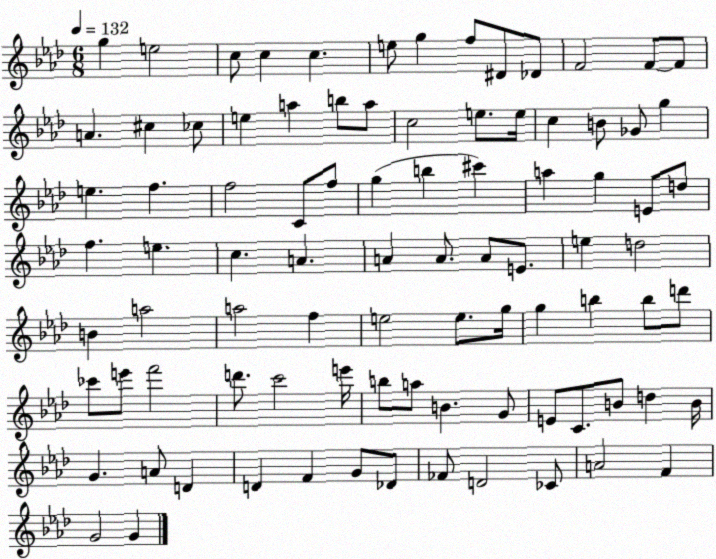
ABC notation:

X:1
T:
M:6/8
L:1/8
Q:1/4=132
K:Ab
g2 =e4 | c c2 c3 | =e g2 f ^D _D | F4 F- F |
=A3 ^c2 _c | =e2 =a2 =b =a | c4 =e3/2 =e/2 | c2 =B _G =g2 |
=e3 f3 | f4 C f | (g2 =b2 ^c'2) | =a2 g2 =E =d |
f3 =e3 | c3 =A3 | =A2 =A3/2 =A =E3/2 | =e2 =d4 |
=B2 =a4 | =a4 f2 | =e4 =e3/2 g/2 | g2 =b2 =b =d' |
_c' =e' f'4 | =d'3/2 c'4 =e'/2 | =b =a =B3 G | =E C3/2 =B =d2 =B/2 |
G3 =A =D2 | =D2 F2 G _D | _F =D4 _C | =A4 F2 |
G4 G2 |]